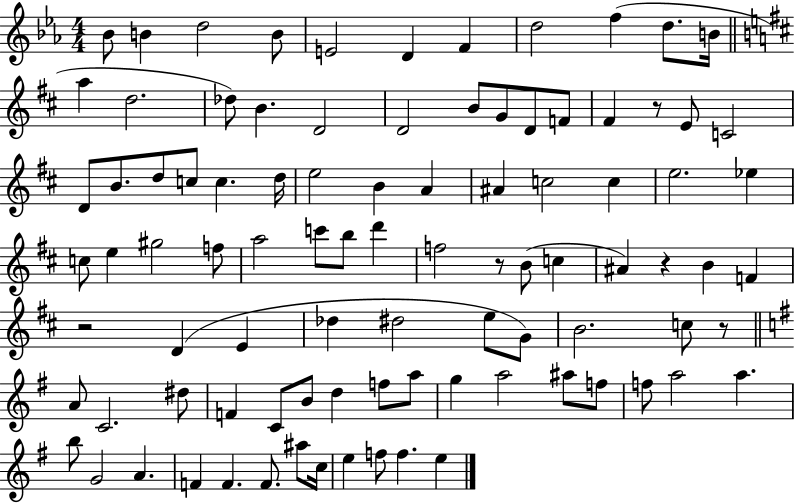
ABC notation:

X:1
T:
M:4/4
L:1/8
K:Eb
B =B2 d4 =B | =E4 D2 F2 | d4 (f2 d3/2 =B/2 ||
K:D
a2 d6 | _d) B3 =D4 | D4 B G D =F | F2 z E =C4 |
D B3/2 d =c =c3 d/2 | e4 B2 A2 | ^A2 =c4 =c2 | e6 _e2 |
=c e2 ^g4 =f | a4 =c' b d'2 | =f4 z (B =c2 | ^A2) z2 B2 =F2 |
z4 (D2 E2 | _d2 ^d4 e G) | B6 =c z ||
K:G
A C6 ^d | =F2 C B d2 =f a | g2 a4 ^a =f | =f a4 a3 |
b G4 A3 | =F2 =F3 =F3/2 ^a c/2 | e2 =f =f3 e2 |]